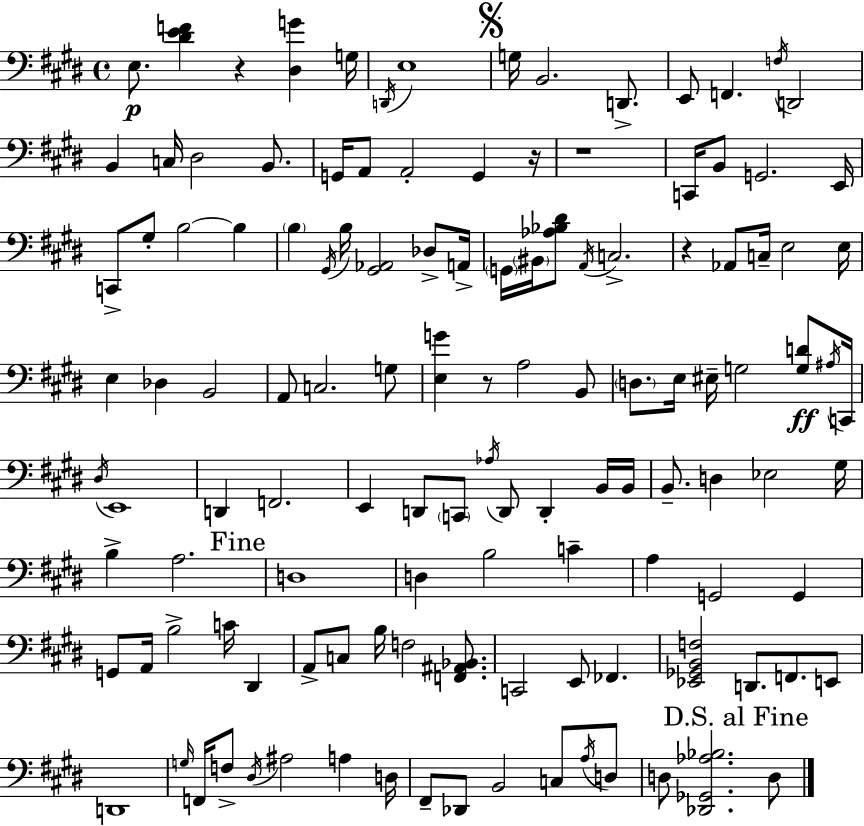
E3/e. [D#4,E4,F4]/q R/q [D#3,G4]/q G3/s {D2/s} E3/w G3/s B2/h. D2/e. E2/e F2/q. {F3/s} D2/h B2/q C3/s D#3/h B2/e. G2/s A2/e A2/h G2/q R/s R/w C2/s B2/e G2/h. E2/s C2/e G#3/e B3/h B3/q B3/q {G#2/s} B3/s [G#2,Ab2]/h Db3/e A2/s G2/s B#2/s [Ab3,Bb3,D#4]/e {A2/s} C3/h. R/q Ab2/e C3/s E3/h E3/s E3/q Db3/q B2/h A2/e C3/h. G3/e [E3,G4]/q R/e A3/h B2/e D3/e. E3/s E#3/s G3/h [G3,D4]/e {A#3/s} C2/s {D#3/s} E2/w D2/q F2/h. E2/q D2/e C2/e {Ab3/s} D2/e D2/q B2/s B2/s B2/e. D3/q Eb3/h G#3/s B3/q A3/h. D3/w D3/q B3/h C4/q A3/q G2/h G2/q G2/e A2/s B3/h C4/s D#2/q A2/e C3/e B3/s F3/h [F2,A#2,Bb2]/e. C2/h E2/e Fb2/q. [Eb2,Gb2,B2,F3]/h D2/e. F2/e. E2/e D2/w {G3/s} F2/s F3/e {D#3/s} A#3/h A3/q D3/s F#2/e Db2/e B2/h C3/e {A3/s} D3/e D3/e [Db2,Gb2,Ab3,Bb3]/h. D3/e